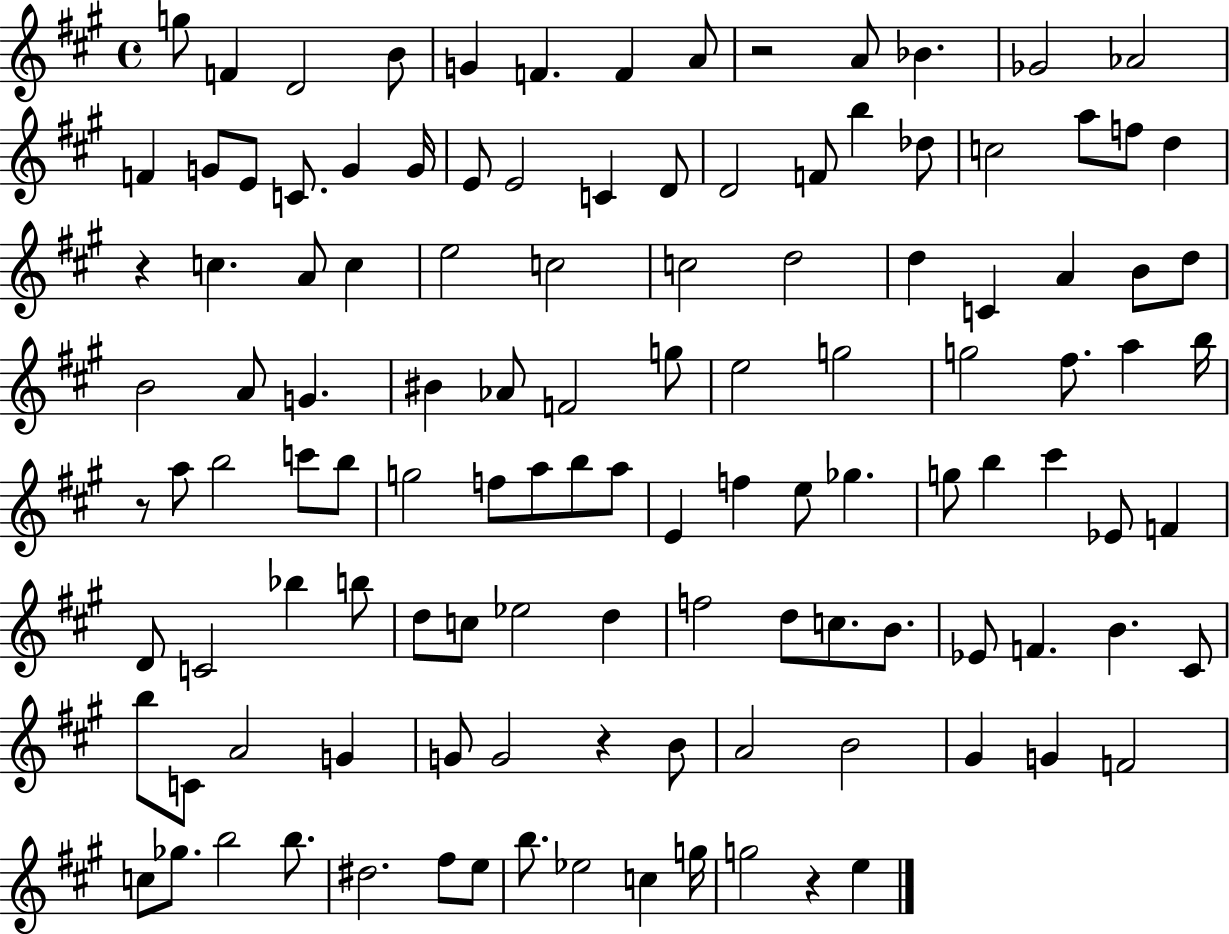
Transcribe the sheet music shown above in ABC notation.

X:1
T:
M:C
L:1/8
K:A
=g =F2 D4 B | =G2 =F3 =F2 A | z4 A _B3 | _G4 _A4 |
=F2 =G E =C3/2 =G2 =G/2 | E E4 =C2 D | D4 =F b2 _d | =c4 a =f d2 |
z2 =c3 A =c2 | e4 =c4 | =c4 d4 | d2 =C2 A2 B d |
B4 A =G3 | ^B2 _A =F4 =g | e4 =g4 | =g4 f3/2 a2 b/2 |
z a b4 =c' b | =g4 =f a b a | E2 =f2 e _g3 | =g b2 c'2 _E =F2 |
D =C4 _b2 =b | d =c _e4 d2 | =f4 d =c3/2 B3/2 | _E =F3 B3 C |
b =C A4 =G2 | =G =G4 z2 B | A4 B4 | G2 =G2 =F4 |
=c _g3/2 b4 b3/2 | ^d6 f e | b3/2 _e4 =c2 =g/2 | =g4 z2 e2 |]